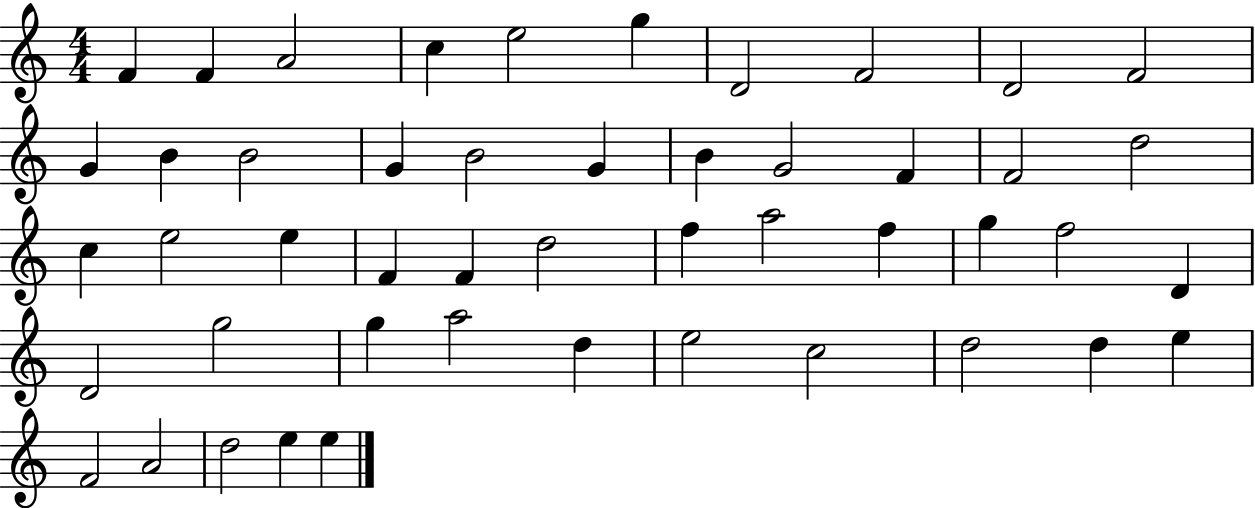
{
  \clef treble
  \numericTimeSignature
  \time 4/4
  \key c \major
  f'4 f'4 a'2 | c''4 e''2 g''4 | d'2 f'2 | d'2 f'2 | \break g'4 b'4 b'2 | g'4 b'2 g'4 | b'4 g'2 f'4 | f'2 d''2 | \break c''4 e''2 e''4 | f'4 f'4 d''2 | f''4 a''2 f''4 | g''4 f''2 d'4 | \break d'2 g''2 | g''4 a''2 d''4 | e''2 c''2 | d''2 d''4 e''4 | \break f'2 a'2 | d''2 e''4 e''4 | \bar "|."
}